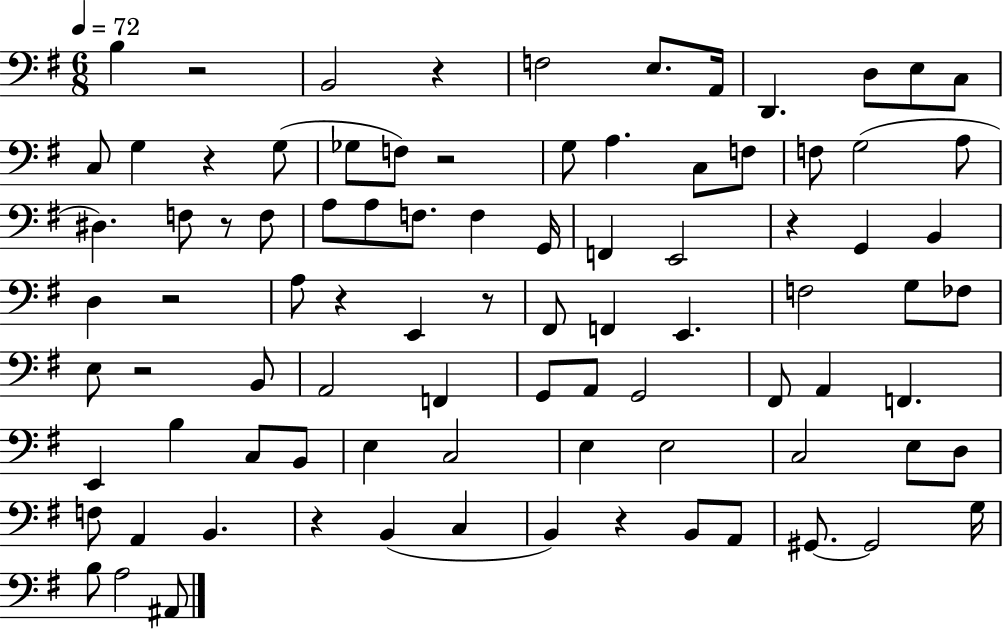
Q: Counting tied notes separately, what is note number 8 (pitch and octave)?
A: E3